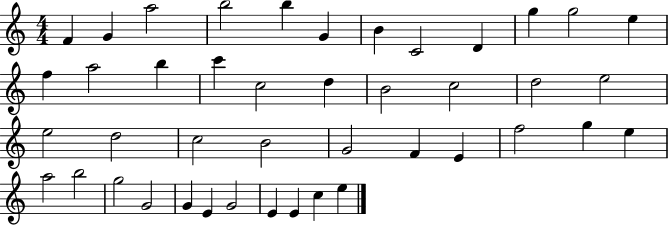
X:1
T:
M:4/4
L:1/8
K:C
F2 G2 a4 | b4 b2 G2 | B2 C4 D2 | g2 g4 e2 |
f2 a4 b2 | c'2 c4 d2 | B4 c4 | d4 e4 |
e4 d4 | c4 B4 | G4 F2 E2 | f4 g2 e2 |
a4 b4 | g4 G4 | G2 E2 G4 | E2 E2 c2 e2 |]